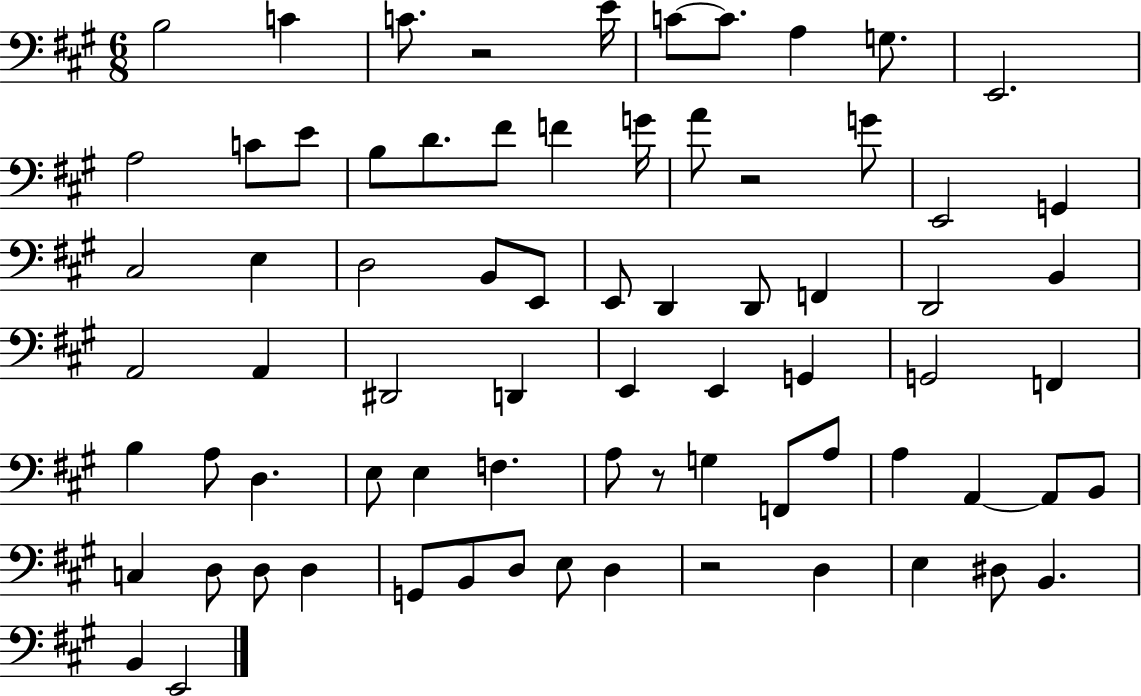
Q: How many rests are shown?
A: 4